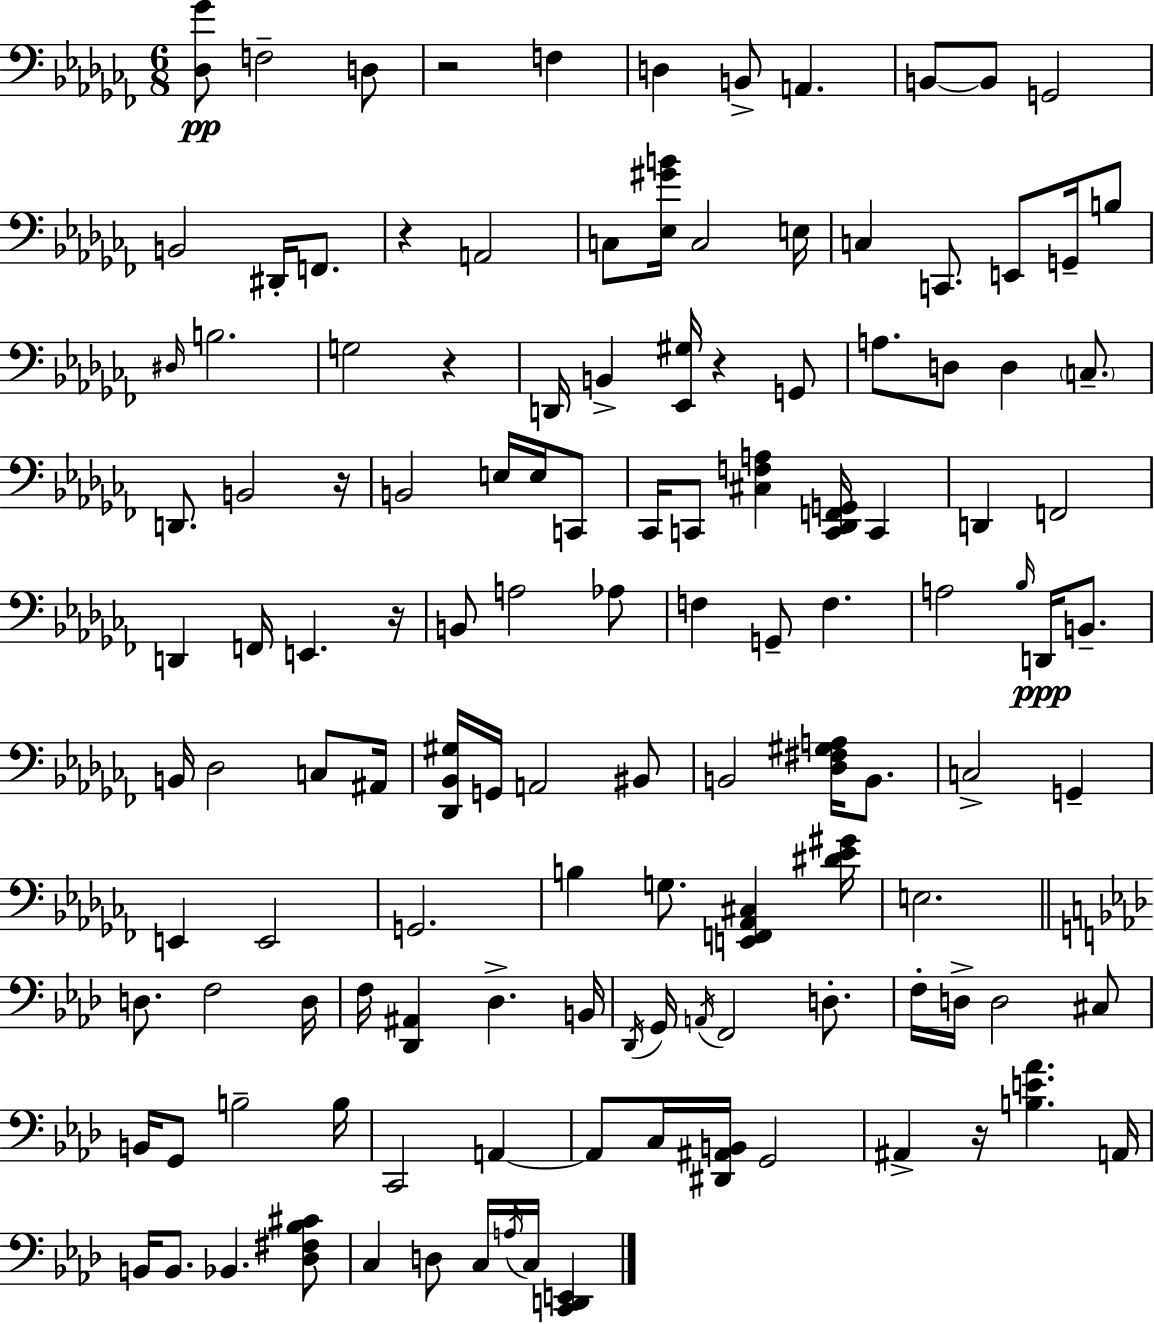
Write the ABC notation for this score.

X:1
T:
M:6/8
L:1/8
K:Abm clef=bass
!pp![D,G] !tenuto!=F,4 =D, | z4 =F,2 | =D,2 !accent!=B,, =A,,3 | =B,,- =B,, =G,,4 |
=B,,4 .^D,,/2 =F,,3/2 | z2 =A,,4 | =C, [E,^G=B]/2 =C,4 =E,/2 | =C,2 =C,,3/2 =E,, !tenuto!=G,,/2 =B, |
{^D,/2} =B,6 | =G,4 z2 | =D,,/2 !accent!=B,,2 [E,,^G,]/2 z2 =G,, | =A,3/2 =D, =D,2 !tenuto!=C,3/2 |
=D,,3/2 =B,,4 z/2 | =B,,4 =E,/2 =E,/2 =C,, | C,,/2 =C,, [^C,=F,=A,]2 [=C,,D,,=F,,=G,,]/2 =C,,2 | =D,,2 =F,,4 |
=D,,2 =F,,/2 =E,,3 z/2 | =B,, =A,4 _A, | =F,2 !tenuto!=G,, =F,3 | =A,4 {B,/2} !ppp!=D,,/2 !tenuto!=B,,3/2 |
=B,,/2 D,4 =C, ^A,,/2 | [D,,B,,^G,]/2 =G,,/2 =A,,4 ^B,, | =B,,4 [D,^F,^G,=A,]/2 =B,,3/2 | !accent!=C,4 !tenuto!=G,,2 |
=E,,2 =E,,4 | =G,,6 | =B,2 =G,3/2 [=E,,=F,,A,,^C,]2 [^D_E^G]/2 | =E,6 ||
K:Fm clef=bass
=D,3/2 F,4 =D,/2 | F,/2 [D,,^A,,]2 !accent!D,3 =B,,/2 | {/D,,/2} G,,/2 {/=A,,/2} F,,4 .=D,3/2 | .F,/2 !accent!=D,/2 =D,4 ^C, |
=B,,/2 G,, !tenuto!=B,4 =B,/2 | C,,4 =A,,2- | =A,, C,/2 [^D,,^A,,=B,,]/2 G,,4 | !accent!^A,,2 z/2 [=B,=E_A]3 =A,,/2 |
=B,,/2 =B,,3/2 _B,,3 [D,^F,_B,^C] | C,2 =D, C,/2 {/=A,/2} C,/2 [C,,=D,,=E,,]2 |]